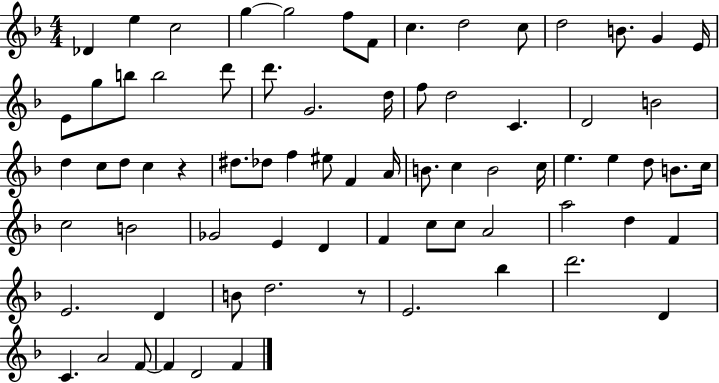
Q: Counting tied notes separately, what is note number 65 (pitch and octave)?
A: D6